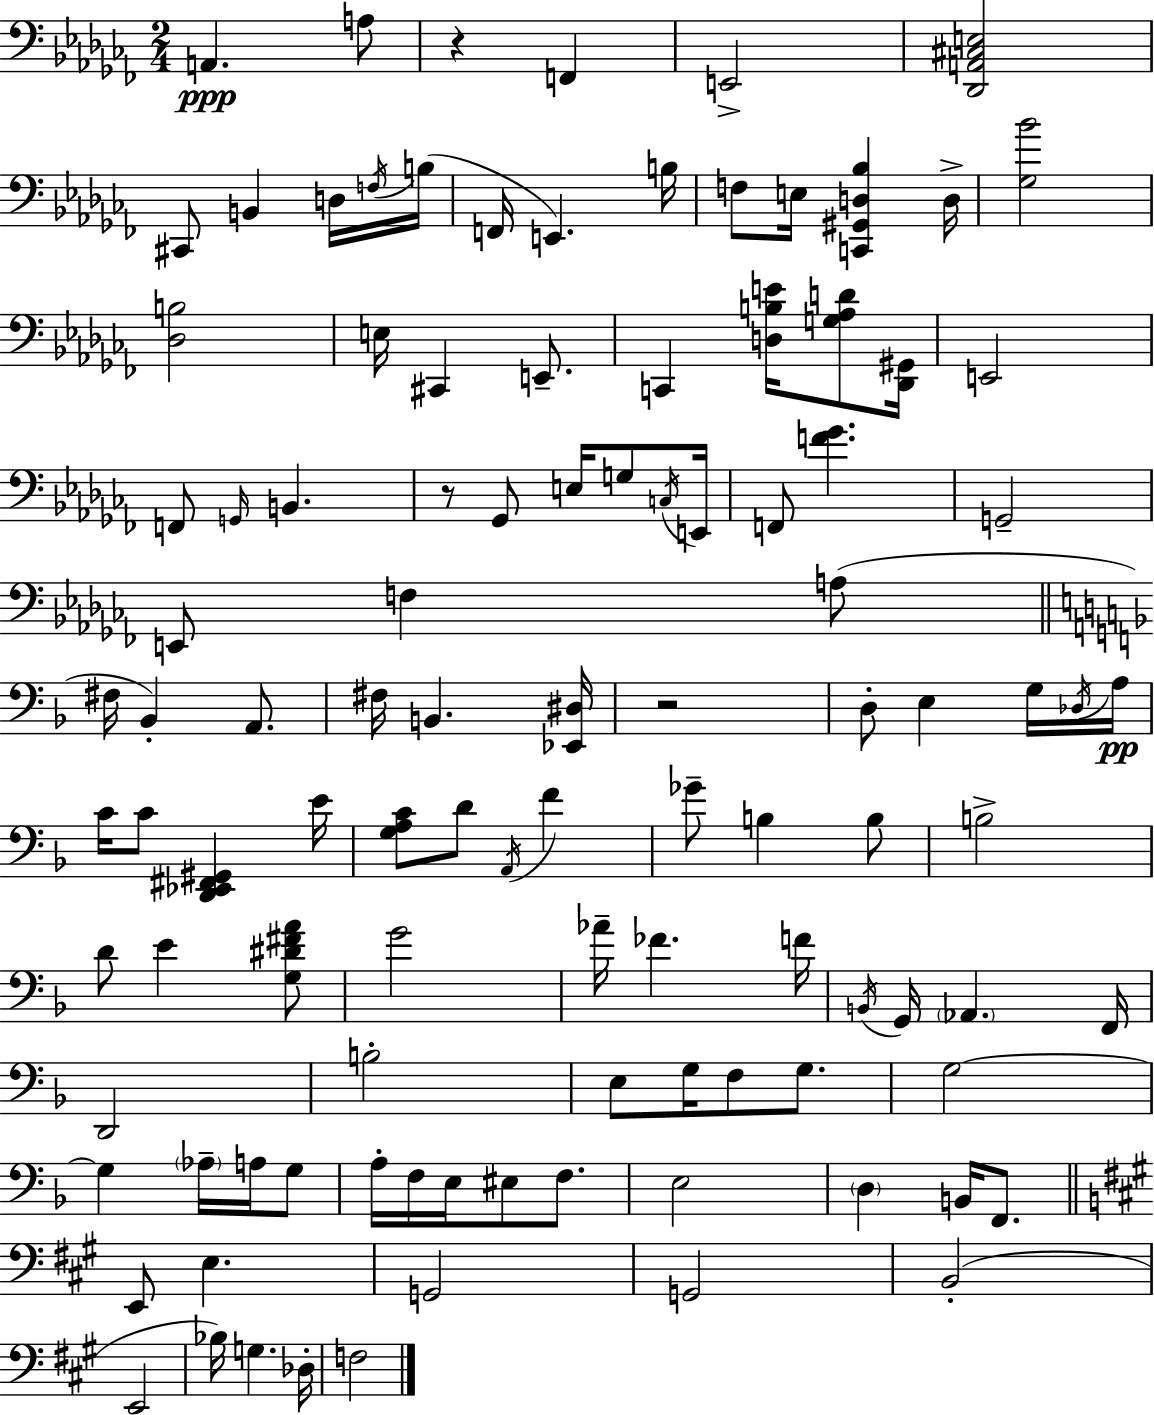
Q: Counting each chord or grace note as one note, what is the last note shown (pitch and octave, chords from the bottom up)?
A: F3